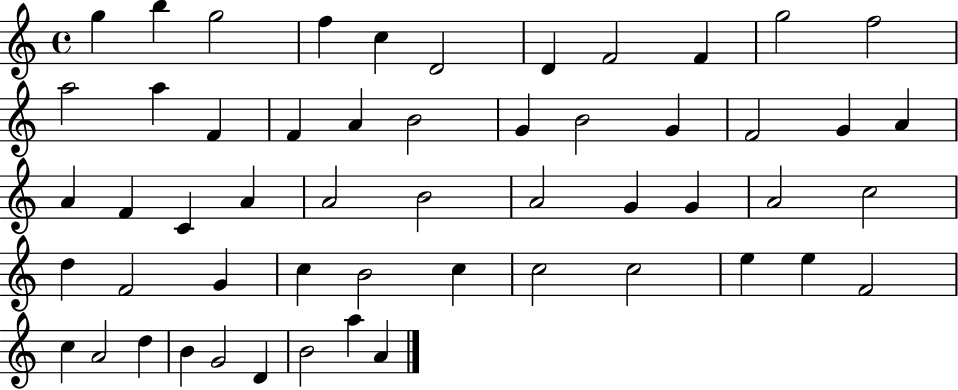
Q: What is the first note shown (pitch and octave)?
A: G5